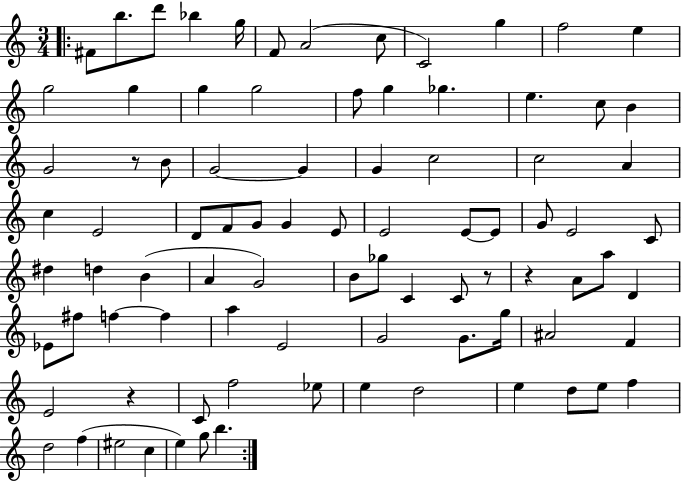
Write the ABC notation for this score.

X:1
T:
M:3/4
L:1/8
K:C
|: ^F b3/2 d' _b2 g/2 | F (A4 c | C4) g2 | f4 e2 |
g4 g2 | g2 g4 | f g2 _g3 | e3 c B2 |
G4 z B | G4- G2 | G2 c4 | c4 A2 |
c2 E4 | D F G G2 E | E4 E- E | G E4 C |
^d2 =d2 (B2 | A2 G4) | B _g C2 C z | z2 A a D2 |
_E ^f =f2- =f2 | a2 E4 | G4 G3/2 g/2 | ^A4 F2 |
E4 z2 | C f4 _e | e2 d4 | e2 d e f2 |
d4 (f2 | ^e4 c2 | e2) g b3 :|